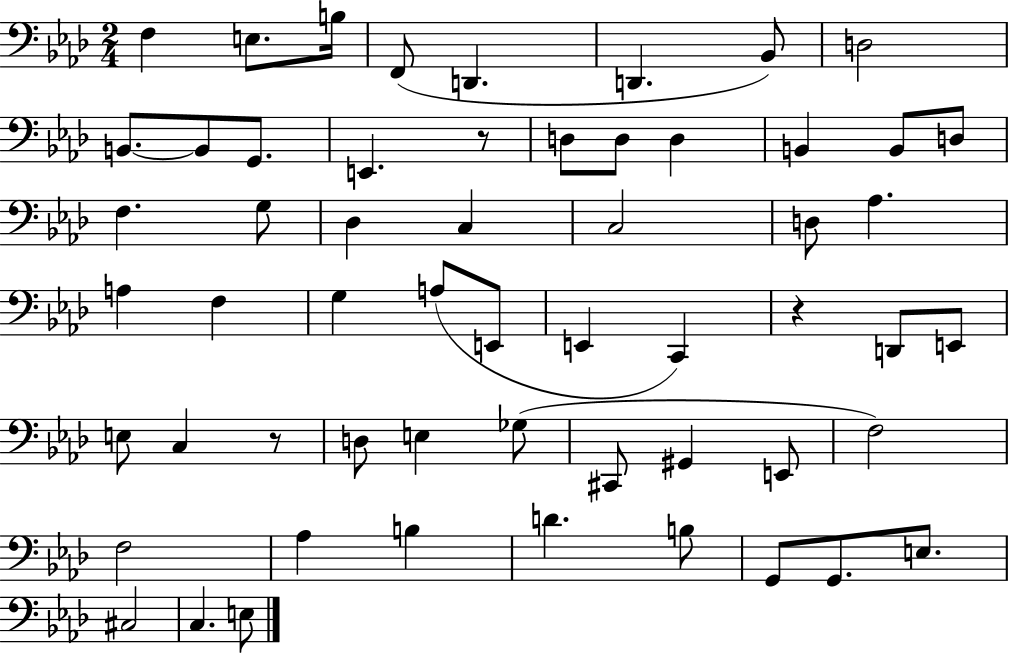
{
  \clef bass
  \numericTimeSignature
  \time 2/4
  \key aes \major
  f4 e8. b16 | f,8( d,4. | d,4. bes,8) | d2 | \break b,8.~ b,8 g,8. | e,4. r8 | d8 d8 d4 | b,4 b,8 d8 | \break f4. g8 | des4 c4 | c2 | d8 aes4. | \break a4 f4 | g4 a8( e,8 | e,4 c,4) | r4 d,8 e,8 | \break e8 c4 r8 | d8 e4 ges8( | cis,8 gis,4 e,8 | f2) | \break f2 | aes4 b4 | d'4. b8 | g,8 g,8. e8. | \break cis2 | c4. e8 | \bar "|."
}